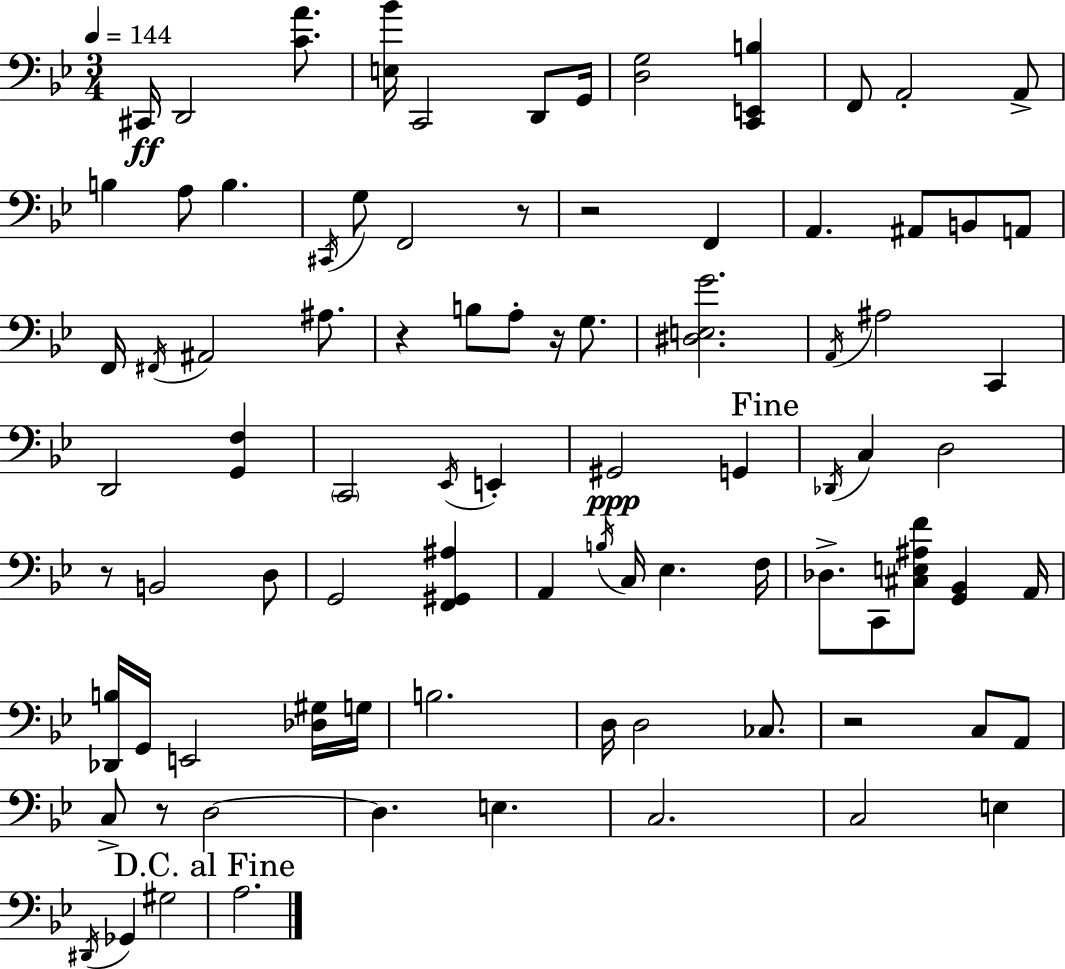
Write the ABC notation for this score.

X:1
T:
M:3/4
L:1/8
Q:1/4=144
K:Gm clef=bass
!ff!^C,,/2 D,,4 [=CA]3/2 | [=E,B]/2 C,,4 D,, G,,/2 | [D,G,]4 [C,,=E,,=B,]2 | F,, .A,,4 !accent!A,, |
=B,2 A, =B,3 | {/^C,,/2} G, F,,4 z | z4 F,,2 | A,,3 ^A,, =B,, =A,, |
F,,/2 {/^F,,/2} ^A,,4 ^A,3/2 | z2 =B, .A, z/2 G,3/2 | [^D,=E,G]6 | {/A,,/2} ^A,4 C,,2 |
D,,4 [G,,F,]2 | C,,4 {/E,,/2} .=E,,2 | !ppp!^G,,4 =G,,2 "^Fine"| {/_D,,/2} C,2 =D,4 |
z =B,,4 D, | G,,4 [F,,^G,,^A,]2 | A,,2 {/=B,/2} C,/2 E,3 F,/2 | !accent!_D,3/2 C,, [^C,=E,^A,F] [G,,B,,]2 =A,,/2 |
[_D,,=B,]/2 G,,/2 =E,,4 [_D,^G,]/2 =G,/2 | =B,6 | D,/2 D,4 _C,3/2 | z4 C, A,, |
!accent!C, z D,4- | D,3 =E,3 | C,6 | C,4 =E,2 |
{/^D,,/2} _G,,2 ^G,4 | A,6 "^D.C. al Fine"|]